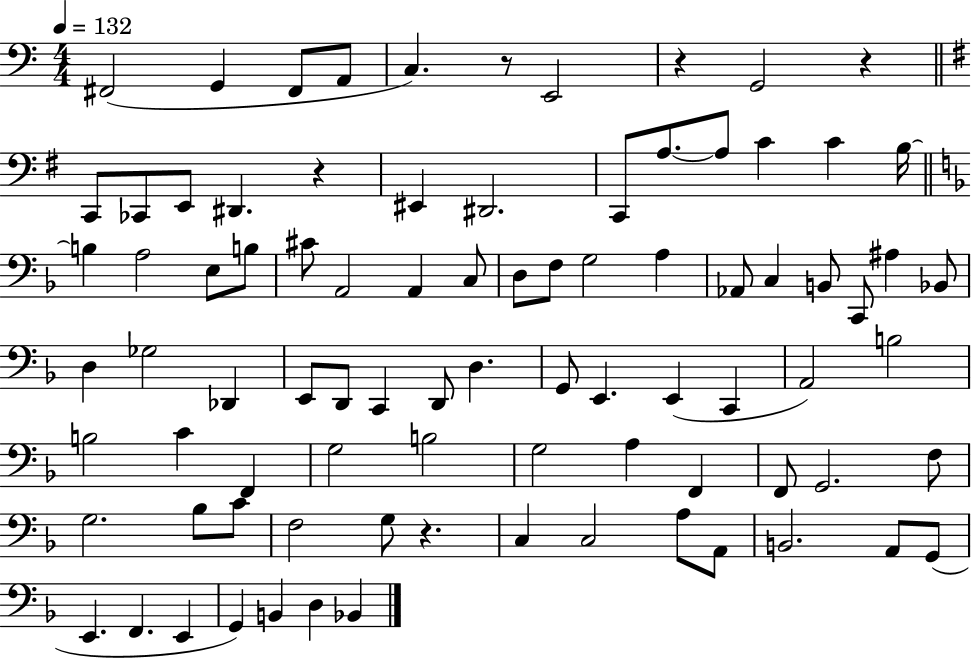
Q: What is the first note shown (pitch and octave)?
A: F#2